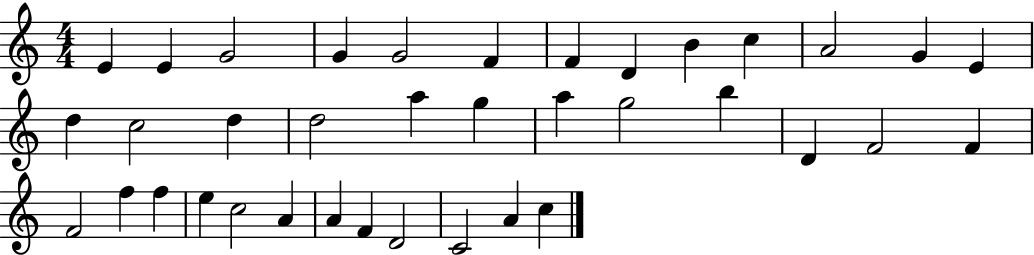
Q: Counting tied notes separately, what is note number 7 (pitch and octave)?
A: F4